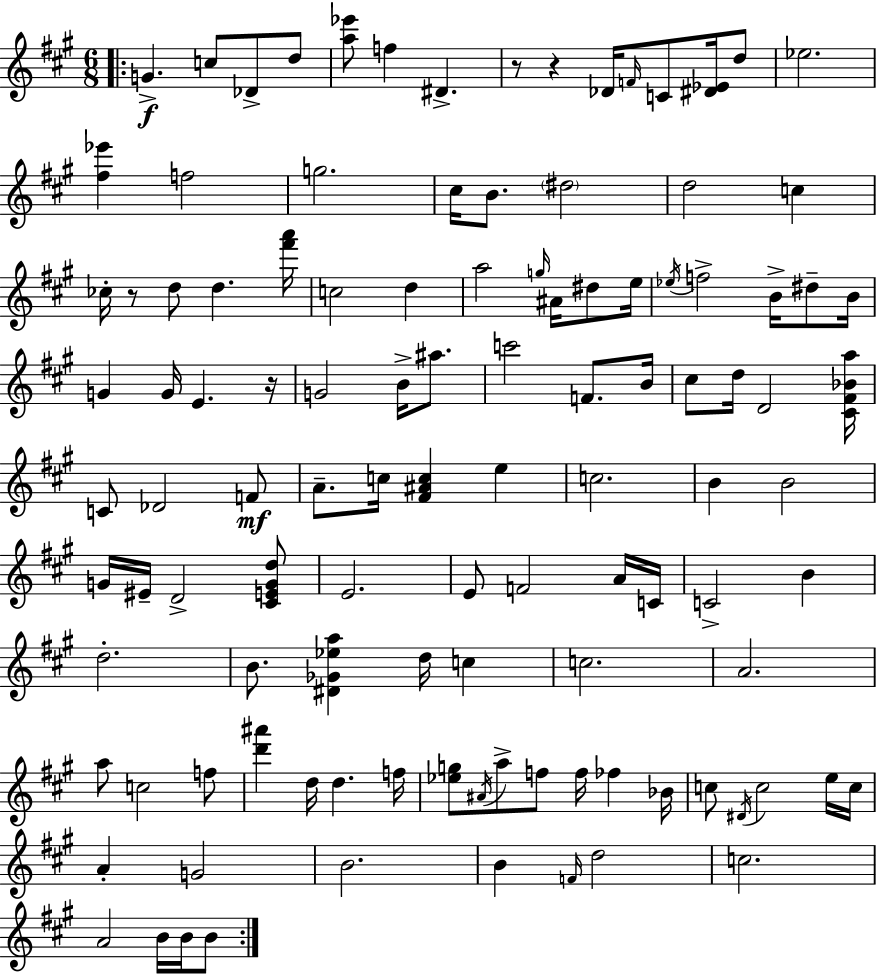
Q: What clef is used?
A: treble